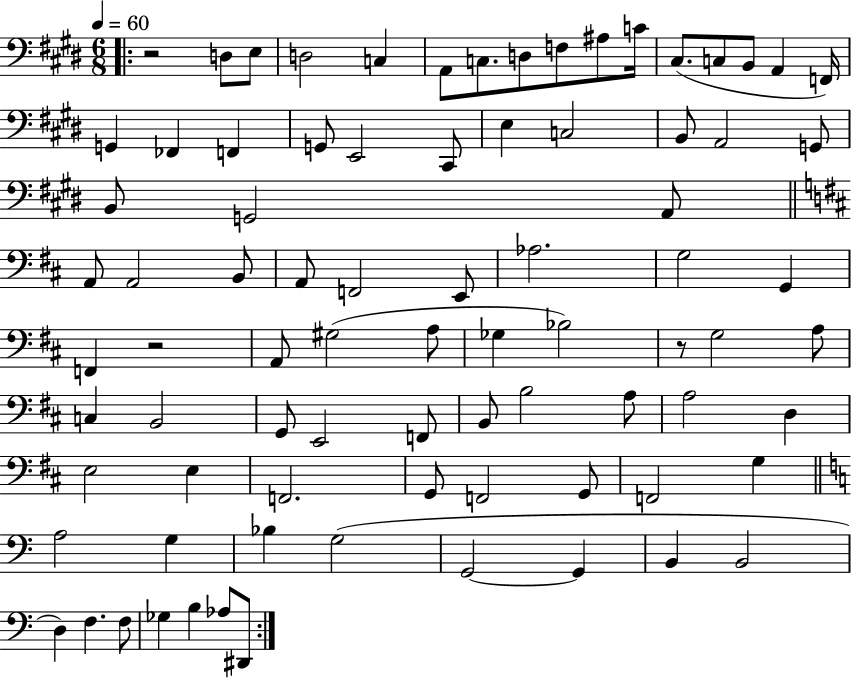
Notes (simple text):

R/h D3/e E3/e D3/h C3/q A2/e C3/e. D3/e F3/e A#3/e C4/s C#3/e. C3/e B2/e A2/q F2/s G2/q Fb2/q F2/q G2/e E2/h C#2/e E3/q C3/h B2/e A2/h G2/e B2/e G2/h A2/e A2/e A2/h B2/e A2/e F2/h E2/e Ab3/h. G3/h G2/q F2/q R/h A2/e G#3/h A3/e Gb3/q Bb3/h R/e G3/h A3/e C3/q B2/h G2/e E2/h F2/e B2/e B3/h A3/e A3/h D3/q E3/h E3/q F2/h. G2/e F2/h G2/e F2/h G3/q A3/h G3/q Bb3/q G3/h G2/h G2/q B2/q B2/h D3/q F3/q. F3/e Gb3/q B3/q Ab3/e D#2/e